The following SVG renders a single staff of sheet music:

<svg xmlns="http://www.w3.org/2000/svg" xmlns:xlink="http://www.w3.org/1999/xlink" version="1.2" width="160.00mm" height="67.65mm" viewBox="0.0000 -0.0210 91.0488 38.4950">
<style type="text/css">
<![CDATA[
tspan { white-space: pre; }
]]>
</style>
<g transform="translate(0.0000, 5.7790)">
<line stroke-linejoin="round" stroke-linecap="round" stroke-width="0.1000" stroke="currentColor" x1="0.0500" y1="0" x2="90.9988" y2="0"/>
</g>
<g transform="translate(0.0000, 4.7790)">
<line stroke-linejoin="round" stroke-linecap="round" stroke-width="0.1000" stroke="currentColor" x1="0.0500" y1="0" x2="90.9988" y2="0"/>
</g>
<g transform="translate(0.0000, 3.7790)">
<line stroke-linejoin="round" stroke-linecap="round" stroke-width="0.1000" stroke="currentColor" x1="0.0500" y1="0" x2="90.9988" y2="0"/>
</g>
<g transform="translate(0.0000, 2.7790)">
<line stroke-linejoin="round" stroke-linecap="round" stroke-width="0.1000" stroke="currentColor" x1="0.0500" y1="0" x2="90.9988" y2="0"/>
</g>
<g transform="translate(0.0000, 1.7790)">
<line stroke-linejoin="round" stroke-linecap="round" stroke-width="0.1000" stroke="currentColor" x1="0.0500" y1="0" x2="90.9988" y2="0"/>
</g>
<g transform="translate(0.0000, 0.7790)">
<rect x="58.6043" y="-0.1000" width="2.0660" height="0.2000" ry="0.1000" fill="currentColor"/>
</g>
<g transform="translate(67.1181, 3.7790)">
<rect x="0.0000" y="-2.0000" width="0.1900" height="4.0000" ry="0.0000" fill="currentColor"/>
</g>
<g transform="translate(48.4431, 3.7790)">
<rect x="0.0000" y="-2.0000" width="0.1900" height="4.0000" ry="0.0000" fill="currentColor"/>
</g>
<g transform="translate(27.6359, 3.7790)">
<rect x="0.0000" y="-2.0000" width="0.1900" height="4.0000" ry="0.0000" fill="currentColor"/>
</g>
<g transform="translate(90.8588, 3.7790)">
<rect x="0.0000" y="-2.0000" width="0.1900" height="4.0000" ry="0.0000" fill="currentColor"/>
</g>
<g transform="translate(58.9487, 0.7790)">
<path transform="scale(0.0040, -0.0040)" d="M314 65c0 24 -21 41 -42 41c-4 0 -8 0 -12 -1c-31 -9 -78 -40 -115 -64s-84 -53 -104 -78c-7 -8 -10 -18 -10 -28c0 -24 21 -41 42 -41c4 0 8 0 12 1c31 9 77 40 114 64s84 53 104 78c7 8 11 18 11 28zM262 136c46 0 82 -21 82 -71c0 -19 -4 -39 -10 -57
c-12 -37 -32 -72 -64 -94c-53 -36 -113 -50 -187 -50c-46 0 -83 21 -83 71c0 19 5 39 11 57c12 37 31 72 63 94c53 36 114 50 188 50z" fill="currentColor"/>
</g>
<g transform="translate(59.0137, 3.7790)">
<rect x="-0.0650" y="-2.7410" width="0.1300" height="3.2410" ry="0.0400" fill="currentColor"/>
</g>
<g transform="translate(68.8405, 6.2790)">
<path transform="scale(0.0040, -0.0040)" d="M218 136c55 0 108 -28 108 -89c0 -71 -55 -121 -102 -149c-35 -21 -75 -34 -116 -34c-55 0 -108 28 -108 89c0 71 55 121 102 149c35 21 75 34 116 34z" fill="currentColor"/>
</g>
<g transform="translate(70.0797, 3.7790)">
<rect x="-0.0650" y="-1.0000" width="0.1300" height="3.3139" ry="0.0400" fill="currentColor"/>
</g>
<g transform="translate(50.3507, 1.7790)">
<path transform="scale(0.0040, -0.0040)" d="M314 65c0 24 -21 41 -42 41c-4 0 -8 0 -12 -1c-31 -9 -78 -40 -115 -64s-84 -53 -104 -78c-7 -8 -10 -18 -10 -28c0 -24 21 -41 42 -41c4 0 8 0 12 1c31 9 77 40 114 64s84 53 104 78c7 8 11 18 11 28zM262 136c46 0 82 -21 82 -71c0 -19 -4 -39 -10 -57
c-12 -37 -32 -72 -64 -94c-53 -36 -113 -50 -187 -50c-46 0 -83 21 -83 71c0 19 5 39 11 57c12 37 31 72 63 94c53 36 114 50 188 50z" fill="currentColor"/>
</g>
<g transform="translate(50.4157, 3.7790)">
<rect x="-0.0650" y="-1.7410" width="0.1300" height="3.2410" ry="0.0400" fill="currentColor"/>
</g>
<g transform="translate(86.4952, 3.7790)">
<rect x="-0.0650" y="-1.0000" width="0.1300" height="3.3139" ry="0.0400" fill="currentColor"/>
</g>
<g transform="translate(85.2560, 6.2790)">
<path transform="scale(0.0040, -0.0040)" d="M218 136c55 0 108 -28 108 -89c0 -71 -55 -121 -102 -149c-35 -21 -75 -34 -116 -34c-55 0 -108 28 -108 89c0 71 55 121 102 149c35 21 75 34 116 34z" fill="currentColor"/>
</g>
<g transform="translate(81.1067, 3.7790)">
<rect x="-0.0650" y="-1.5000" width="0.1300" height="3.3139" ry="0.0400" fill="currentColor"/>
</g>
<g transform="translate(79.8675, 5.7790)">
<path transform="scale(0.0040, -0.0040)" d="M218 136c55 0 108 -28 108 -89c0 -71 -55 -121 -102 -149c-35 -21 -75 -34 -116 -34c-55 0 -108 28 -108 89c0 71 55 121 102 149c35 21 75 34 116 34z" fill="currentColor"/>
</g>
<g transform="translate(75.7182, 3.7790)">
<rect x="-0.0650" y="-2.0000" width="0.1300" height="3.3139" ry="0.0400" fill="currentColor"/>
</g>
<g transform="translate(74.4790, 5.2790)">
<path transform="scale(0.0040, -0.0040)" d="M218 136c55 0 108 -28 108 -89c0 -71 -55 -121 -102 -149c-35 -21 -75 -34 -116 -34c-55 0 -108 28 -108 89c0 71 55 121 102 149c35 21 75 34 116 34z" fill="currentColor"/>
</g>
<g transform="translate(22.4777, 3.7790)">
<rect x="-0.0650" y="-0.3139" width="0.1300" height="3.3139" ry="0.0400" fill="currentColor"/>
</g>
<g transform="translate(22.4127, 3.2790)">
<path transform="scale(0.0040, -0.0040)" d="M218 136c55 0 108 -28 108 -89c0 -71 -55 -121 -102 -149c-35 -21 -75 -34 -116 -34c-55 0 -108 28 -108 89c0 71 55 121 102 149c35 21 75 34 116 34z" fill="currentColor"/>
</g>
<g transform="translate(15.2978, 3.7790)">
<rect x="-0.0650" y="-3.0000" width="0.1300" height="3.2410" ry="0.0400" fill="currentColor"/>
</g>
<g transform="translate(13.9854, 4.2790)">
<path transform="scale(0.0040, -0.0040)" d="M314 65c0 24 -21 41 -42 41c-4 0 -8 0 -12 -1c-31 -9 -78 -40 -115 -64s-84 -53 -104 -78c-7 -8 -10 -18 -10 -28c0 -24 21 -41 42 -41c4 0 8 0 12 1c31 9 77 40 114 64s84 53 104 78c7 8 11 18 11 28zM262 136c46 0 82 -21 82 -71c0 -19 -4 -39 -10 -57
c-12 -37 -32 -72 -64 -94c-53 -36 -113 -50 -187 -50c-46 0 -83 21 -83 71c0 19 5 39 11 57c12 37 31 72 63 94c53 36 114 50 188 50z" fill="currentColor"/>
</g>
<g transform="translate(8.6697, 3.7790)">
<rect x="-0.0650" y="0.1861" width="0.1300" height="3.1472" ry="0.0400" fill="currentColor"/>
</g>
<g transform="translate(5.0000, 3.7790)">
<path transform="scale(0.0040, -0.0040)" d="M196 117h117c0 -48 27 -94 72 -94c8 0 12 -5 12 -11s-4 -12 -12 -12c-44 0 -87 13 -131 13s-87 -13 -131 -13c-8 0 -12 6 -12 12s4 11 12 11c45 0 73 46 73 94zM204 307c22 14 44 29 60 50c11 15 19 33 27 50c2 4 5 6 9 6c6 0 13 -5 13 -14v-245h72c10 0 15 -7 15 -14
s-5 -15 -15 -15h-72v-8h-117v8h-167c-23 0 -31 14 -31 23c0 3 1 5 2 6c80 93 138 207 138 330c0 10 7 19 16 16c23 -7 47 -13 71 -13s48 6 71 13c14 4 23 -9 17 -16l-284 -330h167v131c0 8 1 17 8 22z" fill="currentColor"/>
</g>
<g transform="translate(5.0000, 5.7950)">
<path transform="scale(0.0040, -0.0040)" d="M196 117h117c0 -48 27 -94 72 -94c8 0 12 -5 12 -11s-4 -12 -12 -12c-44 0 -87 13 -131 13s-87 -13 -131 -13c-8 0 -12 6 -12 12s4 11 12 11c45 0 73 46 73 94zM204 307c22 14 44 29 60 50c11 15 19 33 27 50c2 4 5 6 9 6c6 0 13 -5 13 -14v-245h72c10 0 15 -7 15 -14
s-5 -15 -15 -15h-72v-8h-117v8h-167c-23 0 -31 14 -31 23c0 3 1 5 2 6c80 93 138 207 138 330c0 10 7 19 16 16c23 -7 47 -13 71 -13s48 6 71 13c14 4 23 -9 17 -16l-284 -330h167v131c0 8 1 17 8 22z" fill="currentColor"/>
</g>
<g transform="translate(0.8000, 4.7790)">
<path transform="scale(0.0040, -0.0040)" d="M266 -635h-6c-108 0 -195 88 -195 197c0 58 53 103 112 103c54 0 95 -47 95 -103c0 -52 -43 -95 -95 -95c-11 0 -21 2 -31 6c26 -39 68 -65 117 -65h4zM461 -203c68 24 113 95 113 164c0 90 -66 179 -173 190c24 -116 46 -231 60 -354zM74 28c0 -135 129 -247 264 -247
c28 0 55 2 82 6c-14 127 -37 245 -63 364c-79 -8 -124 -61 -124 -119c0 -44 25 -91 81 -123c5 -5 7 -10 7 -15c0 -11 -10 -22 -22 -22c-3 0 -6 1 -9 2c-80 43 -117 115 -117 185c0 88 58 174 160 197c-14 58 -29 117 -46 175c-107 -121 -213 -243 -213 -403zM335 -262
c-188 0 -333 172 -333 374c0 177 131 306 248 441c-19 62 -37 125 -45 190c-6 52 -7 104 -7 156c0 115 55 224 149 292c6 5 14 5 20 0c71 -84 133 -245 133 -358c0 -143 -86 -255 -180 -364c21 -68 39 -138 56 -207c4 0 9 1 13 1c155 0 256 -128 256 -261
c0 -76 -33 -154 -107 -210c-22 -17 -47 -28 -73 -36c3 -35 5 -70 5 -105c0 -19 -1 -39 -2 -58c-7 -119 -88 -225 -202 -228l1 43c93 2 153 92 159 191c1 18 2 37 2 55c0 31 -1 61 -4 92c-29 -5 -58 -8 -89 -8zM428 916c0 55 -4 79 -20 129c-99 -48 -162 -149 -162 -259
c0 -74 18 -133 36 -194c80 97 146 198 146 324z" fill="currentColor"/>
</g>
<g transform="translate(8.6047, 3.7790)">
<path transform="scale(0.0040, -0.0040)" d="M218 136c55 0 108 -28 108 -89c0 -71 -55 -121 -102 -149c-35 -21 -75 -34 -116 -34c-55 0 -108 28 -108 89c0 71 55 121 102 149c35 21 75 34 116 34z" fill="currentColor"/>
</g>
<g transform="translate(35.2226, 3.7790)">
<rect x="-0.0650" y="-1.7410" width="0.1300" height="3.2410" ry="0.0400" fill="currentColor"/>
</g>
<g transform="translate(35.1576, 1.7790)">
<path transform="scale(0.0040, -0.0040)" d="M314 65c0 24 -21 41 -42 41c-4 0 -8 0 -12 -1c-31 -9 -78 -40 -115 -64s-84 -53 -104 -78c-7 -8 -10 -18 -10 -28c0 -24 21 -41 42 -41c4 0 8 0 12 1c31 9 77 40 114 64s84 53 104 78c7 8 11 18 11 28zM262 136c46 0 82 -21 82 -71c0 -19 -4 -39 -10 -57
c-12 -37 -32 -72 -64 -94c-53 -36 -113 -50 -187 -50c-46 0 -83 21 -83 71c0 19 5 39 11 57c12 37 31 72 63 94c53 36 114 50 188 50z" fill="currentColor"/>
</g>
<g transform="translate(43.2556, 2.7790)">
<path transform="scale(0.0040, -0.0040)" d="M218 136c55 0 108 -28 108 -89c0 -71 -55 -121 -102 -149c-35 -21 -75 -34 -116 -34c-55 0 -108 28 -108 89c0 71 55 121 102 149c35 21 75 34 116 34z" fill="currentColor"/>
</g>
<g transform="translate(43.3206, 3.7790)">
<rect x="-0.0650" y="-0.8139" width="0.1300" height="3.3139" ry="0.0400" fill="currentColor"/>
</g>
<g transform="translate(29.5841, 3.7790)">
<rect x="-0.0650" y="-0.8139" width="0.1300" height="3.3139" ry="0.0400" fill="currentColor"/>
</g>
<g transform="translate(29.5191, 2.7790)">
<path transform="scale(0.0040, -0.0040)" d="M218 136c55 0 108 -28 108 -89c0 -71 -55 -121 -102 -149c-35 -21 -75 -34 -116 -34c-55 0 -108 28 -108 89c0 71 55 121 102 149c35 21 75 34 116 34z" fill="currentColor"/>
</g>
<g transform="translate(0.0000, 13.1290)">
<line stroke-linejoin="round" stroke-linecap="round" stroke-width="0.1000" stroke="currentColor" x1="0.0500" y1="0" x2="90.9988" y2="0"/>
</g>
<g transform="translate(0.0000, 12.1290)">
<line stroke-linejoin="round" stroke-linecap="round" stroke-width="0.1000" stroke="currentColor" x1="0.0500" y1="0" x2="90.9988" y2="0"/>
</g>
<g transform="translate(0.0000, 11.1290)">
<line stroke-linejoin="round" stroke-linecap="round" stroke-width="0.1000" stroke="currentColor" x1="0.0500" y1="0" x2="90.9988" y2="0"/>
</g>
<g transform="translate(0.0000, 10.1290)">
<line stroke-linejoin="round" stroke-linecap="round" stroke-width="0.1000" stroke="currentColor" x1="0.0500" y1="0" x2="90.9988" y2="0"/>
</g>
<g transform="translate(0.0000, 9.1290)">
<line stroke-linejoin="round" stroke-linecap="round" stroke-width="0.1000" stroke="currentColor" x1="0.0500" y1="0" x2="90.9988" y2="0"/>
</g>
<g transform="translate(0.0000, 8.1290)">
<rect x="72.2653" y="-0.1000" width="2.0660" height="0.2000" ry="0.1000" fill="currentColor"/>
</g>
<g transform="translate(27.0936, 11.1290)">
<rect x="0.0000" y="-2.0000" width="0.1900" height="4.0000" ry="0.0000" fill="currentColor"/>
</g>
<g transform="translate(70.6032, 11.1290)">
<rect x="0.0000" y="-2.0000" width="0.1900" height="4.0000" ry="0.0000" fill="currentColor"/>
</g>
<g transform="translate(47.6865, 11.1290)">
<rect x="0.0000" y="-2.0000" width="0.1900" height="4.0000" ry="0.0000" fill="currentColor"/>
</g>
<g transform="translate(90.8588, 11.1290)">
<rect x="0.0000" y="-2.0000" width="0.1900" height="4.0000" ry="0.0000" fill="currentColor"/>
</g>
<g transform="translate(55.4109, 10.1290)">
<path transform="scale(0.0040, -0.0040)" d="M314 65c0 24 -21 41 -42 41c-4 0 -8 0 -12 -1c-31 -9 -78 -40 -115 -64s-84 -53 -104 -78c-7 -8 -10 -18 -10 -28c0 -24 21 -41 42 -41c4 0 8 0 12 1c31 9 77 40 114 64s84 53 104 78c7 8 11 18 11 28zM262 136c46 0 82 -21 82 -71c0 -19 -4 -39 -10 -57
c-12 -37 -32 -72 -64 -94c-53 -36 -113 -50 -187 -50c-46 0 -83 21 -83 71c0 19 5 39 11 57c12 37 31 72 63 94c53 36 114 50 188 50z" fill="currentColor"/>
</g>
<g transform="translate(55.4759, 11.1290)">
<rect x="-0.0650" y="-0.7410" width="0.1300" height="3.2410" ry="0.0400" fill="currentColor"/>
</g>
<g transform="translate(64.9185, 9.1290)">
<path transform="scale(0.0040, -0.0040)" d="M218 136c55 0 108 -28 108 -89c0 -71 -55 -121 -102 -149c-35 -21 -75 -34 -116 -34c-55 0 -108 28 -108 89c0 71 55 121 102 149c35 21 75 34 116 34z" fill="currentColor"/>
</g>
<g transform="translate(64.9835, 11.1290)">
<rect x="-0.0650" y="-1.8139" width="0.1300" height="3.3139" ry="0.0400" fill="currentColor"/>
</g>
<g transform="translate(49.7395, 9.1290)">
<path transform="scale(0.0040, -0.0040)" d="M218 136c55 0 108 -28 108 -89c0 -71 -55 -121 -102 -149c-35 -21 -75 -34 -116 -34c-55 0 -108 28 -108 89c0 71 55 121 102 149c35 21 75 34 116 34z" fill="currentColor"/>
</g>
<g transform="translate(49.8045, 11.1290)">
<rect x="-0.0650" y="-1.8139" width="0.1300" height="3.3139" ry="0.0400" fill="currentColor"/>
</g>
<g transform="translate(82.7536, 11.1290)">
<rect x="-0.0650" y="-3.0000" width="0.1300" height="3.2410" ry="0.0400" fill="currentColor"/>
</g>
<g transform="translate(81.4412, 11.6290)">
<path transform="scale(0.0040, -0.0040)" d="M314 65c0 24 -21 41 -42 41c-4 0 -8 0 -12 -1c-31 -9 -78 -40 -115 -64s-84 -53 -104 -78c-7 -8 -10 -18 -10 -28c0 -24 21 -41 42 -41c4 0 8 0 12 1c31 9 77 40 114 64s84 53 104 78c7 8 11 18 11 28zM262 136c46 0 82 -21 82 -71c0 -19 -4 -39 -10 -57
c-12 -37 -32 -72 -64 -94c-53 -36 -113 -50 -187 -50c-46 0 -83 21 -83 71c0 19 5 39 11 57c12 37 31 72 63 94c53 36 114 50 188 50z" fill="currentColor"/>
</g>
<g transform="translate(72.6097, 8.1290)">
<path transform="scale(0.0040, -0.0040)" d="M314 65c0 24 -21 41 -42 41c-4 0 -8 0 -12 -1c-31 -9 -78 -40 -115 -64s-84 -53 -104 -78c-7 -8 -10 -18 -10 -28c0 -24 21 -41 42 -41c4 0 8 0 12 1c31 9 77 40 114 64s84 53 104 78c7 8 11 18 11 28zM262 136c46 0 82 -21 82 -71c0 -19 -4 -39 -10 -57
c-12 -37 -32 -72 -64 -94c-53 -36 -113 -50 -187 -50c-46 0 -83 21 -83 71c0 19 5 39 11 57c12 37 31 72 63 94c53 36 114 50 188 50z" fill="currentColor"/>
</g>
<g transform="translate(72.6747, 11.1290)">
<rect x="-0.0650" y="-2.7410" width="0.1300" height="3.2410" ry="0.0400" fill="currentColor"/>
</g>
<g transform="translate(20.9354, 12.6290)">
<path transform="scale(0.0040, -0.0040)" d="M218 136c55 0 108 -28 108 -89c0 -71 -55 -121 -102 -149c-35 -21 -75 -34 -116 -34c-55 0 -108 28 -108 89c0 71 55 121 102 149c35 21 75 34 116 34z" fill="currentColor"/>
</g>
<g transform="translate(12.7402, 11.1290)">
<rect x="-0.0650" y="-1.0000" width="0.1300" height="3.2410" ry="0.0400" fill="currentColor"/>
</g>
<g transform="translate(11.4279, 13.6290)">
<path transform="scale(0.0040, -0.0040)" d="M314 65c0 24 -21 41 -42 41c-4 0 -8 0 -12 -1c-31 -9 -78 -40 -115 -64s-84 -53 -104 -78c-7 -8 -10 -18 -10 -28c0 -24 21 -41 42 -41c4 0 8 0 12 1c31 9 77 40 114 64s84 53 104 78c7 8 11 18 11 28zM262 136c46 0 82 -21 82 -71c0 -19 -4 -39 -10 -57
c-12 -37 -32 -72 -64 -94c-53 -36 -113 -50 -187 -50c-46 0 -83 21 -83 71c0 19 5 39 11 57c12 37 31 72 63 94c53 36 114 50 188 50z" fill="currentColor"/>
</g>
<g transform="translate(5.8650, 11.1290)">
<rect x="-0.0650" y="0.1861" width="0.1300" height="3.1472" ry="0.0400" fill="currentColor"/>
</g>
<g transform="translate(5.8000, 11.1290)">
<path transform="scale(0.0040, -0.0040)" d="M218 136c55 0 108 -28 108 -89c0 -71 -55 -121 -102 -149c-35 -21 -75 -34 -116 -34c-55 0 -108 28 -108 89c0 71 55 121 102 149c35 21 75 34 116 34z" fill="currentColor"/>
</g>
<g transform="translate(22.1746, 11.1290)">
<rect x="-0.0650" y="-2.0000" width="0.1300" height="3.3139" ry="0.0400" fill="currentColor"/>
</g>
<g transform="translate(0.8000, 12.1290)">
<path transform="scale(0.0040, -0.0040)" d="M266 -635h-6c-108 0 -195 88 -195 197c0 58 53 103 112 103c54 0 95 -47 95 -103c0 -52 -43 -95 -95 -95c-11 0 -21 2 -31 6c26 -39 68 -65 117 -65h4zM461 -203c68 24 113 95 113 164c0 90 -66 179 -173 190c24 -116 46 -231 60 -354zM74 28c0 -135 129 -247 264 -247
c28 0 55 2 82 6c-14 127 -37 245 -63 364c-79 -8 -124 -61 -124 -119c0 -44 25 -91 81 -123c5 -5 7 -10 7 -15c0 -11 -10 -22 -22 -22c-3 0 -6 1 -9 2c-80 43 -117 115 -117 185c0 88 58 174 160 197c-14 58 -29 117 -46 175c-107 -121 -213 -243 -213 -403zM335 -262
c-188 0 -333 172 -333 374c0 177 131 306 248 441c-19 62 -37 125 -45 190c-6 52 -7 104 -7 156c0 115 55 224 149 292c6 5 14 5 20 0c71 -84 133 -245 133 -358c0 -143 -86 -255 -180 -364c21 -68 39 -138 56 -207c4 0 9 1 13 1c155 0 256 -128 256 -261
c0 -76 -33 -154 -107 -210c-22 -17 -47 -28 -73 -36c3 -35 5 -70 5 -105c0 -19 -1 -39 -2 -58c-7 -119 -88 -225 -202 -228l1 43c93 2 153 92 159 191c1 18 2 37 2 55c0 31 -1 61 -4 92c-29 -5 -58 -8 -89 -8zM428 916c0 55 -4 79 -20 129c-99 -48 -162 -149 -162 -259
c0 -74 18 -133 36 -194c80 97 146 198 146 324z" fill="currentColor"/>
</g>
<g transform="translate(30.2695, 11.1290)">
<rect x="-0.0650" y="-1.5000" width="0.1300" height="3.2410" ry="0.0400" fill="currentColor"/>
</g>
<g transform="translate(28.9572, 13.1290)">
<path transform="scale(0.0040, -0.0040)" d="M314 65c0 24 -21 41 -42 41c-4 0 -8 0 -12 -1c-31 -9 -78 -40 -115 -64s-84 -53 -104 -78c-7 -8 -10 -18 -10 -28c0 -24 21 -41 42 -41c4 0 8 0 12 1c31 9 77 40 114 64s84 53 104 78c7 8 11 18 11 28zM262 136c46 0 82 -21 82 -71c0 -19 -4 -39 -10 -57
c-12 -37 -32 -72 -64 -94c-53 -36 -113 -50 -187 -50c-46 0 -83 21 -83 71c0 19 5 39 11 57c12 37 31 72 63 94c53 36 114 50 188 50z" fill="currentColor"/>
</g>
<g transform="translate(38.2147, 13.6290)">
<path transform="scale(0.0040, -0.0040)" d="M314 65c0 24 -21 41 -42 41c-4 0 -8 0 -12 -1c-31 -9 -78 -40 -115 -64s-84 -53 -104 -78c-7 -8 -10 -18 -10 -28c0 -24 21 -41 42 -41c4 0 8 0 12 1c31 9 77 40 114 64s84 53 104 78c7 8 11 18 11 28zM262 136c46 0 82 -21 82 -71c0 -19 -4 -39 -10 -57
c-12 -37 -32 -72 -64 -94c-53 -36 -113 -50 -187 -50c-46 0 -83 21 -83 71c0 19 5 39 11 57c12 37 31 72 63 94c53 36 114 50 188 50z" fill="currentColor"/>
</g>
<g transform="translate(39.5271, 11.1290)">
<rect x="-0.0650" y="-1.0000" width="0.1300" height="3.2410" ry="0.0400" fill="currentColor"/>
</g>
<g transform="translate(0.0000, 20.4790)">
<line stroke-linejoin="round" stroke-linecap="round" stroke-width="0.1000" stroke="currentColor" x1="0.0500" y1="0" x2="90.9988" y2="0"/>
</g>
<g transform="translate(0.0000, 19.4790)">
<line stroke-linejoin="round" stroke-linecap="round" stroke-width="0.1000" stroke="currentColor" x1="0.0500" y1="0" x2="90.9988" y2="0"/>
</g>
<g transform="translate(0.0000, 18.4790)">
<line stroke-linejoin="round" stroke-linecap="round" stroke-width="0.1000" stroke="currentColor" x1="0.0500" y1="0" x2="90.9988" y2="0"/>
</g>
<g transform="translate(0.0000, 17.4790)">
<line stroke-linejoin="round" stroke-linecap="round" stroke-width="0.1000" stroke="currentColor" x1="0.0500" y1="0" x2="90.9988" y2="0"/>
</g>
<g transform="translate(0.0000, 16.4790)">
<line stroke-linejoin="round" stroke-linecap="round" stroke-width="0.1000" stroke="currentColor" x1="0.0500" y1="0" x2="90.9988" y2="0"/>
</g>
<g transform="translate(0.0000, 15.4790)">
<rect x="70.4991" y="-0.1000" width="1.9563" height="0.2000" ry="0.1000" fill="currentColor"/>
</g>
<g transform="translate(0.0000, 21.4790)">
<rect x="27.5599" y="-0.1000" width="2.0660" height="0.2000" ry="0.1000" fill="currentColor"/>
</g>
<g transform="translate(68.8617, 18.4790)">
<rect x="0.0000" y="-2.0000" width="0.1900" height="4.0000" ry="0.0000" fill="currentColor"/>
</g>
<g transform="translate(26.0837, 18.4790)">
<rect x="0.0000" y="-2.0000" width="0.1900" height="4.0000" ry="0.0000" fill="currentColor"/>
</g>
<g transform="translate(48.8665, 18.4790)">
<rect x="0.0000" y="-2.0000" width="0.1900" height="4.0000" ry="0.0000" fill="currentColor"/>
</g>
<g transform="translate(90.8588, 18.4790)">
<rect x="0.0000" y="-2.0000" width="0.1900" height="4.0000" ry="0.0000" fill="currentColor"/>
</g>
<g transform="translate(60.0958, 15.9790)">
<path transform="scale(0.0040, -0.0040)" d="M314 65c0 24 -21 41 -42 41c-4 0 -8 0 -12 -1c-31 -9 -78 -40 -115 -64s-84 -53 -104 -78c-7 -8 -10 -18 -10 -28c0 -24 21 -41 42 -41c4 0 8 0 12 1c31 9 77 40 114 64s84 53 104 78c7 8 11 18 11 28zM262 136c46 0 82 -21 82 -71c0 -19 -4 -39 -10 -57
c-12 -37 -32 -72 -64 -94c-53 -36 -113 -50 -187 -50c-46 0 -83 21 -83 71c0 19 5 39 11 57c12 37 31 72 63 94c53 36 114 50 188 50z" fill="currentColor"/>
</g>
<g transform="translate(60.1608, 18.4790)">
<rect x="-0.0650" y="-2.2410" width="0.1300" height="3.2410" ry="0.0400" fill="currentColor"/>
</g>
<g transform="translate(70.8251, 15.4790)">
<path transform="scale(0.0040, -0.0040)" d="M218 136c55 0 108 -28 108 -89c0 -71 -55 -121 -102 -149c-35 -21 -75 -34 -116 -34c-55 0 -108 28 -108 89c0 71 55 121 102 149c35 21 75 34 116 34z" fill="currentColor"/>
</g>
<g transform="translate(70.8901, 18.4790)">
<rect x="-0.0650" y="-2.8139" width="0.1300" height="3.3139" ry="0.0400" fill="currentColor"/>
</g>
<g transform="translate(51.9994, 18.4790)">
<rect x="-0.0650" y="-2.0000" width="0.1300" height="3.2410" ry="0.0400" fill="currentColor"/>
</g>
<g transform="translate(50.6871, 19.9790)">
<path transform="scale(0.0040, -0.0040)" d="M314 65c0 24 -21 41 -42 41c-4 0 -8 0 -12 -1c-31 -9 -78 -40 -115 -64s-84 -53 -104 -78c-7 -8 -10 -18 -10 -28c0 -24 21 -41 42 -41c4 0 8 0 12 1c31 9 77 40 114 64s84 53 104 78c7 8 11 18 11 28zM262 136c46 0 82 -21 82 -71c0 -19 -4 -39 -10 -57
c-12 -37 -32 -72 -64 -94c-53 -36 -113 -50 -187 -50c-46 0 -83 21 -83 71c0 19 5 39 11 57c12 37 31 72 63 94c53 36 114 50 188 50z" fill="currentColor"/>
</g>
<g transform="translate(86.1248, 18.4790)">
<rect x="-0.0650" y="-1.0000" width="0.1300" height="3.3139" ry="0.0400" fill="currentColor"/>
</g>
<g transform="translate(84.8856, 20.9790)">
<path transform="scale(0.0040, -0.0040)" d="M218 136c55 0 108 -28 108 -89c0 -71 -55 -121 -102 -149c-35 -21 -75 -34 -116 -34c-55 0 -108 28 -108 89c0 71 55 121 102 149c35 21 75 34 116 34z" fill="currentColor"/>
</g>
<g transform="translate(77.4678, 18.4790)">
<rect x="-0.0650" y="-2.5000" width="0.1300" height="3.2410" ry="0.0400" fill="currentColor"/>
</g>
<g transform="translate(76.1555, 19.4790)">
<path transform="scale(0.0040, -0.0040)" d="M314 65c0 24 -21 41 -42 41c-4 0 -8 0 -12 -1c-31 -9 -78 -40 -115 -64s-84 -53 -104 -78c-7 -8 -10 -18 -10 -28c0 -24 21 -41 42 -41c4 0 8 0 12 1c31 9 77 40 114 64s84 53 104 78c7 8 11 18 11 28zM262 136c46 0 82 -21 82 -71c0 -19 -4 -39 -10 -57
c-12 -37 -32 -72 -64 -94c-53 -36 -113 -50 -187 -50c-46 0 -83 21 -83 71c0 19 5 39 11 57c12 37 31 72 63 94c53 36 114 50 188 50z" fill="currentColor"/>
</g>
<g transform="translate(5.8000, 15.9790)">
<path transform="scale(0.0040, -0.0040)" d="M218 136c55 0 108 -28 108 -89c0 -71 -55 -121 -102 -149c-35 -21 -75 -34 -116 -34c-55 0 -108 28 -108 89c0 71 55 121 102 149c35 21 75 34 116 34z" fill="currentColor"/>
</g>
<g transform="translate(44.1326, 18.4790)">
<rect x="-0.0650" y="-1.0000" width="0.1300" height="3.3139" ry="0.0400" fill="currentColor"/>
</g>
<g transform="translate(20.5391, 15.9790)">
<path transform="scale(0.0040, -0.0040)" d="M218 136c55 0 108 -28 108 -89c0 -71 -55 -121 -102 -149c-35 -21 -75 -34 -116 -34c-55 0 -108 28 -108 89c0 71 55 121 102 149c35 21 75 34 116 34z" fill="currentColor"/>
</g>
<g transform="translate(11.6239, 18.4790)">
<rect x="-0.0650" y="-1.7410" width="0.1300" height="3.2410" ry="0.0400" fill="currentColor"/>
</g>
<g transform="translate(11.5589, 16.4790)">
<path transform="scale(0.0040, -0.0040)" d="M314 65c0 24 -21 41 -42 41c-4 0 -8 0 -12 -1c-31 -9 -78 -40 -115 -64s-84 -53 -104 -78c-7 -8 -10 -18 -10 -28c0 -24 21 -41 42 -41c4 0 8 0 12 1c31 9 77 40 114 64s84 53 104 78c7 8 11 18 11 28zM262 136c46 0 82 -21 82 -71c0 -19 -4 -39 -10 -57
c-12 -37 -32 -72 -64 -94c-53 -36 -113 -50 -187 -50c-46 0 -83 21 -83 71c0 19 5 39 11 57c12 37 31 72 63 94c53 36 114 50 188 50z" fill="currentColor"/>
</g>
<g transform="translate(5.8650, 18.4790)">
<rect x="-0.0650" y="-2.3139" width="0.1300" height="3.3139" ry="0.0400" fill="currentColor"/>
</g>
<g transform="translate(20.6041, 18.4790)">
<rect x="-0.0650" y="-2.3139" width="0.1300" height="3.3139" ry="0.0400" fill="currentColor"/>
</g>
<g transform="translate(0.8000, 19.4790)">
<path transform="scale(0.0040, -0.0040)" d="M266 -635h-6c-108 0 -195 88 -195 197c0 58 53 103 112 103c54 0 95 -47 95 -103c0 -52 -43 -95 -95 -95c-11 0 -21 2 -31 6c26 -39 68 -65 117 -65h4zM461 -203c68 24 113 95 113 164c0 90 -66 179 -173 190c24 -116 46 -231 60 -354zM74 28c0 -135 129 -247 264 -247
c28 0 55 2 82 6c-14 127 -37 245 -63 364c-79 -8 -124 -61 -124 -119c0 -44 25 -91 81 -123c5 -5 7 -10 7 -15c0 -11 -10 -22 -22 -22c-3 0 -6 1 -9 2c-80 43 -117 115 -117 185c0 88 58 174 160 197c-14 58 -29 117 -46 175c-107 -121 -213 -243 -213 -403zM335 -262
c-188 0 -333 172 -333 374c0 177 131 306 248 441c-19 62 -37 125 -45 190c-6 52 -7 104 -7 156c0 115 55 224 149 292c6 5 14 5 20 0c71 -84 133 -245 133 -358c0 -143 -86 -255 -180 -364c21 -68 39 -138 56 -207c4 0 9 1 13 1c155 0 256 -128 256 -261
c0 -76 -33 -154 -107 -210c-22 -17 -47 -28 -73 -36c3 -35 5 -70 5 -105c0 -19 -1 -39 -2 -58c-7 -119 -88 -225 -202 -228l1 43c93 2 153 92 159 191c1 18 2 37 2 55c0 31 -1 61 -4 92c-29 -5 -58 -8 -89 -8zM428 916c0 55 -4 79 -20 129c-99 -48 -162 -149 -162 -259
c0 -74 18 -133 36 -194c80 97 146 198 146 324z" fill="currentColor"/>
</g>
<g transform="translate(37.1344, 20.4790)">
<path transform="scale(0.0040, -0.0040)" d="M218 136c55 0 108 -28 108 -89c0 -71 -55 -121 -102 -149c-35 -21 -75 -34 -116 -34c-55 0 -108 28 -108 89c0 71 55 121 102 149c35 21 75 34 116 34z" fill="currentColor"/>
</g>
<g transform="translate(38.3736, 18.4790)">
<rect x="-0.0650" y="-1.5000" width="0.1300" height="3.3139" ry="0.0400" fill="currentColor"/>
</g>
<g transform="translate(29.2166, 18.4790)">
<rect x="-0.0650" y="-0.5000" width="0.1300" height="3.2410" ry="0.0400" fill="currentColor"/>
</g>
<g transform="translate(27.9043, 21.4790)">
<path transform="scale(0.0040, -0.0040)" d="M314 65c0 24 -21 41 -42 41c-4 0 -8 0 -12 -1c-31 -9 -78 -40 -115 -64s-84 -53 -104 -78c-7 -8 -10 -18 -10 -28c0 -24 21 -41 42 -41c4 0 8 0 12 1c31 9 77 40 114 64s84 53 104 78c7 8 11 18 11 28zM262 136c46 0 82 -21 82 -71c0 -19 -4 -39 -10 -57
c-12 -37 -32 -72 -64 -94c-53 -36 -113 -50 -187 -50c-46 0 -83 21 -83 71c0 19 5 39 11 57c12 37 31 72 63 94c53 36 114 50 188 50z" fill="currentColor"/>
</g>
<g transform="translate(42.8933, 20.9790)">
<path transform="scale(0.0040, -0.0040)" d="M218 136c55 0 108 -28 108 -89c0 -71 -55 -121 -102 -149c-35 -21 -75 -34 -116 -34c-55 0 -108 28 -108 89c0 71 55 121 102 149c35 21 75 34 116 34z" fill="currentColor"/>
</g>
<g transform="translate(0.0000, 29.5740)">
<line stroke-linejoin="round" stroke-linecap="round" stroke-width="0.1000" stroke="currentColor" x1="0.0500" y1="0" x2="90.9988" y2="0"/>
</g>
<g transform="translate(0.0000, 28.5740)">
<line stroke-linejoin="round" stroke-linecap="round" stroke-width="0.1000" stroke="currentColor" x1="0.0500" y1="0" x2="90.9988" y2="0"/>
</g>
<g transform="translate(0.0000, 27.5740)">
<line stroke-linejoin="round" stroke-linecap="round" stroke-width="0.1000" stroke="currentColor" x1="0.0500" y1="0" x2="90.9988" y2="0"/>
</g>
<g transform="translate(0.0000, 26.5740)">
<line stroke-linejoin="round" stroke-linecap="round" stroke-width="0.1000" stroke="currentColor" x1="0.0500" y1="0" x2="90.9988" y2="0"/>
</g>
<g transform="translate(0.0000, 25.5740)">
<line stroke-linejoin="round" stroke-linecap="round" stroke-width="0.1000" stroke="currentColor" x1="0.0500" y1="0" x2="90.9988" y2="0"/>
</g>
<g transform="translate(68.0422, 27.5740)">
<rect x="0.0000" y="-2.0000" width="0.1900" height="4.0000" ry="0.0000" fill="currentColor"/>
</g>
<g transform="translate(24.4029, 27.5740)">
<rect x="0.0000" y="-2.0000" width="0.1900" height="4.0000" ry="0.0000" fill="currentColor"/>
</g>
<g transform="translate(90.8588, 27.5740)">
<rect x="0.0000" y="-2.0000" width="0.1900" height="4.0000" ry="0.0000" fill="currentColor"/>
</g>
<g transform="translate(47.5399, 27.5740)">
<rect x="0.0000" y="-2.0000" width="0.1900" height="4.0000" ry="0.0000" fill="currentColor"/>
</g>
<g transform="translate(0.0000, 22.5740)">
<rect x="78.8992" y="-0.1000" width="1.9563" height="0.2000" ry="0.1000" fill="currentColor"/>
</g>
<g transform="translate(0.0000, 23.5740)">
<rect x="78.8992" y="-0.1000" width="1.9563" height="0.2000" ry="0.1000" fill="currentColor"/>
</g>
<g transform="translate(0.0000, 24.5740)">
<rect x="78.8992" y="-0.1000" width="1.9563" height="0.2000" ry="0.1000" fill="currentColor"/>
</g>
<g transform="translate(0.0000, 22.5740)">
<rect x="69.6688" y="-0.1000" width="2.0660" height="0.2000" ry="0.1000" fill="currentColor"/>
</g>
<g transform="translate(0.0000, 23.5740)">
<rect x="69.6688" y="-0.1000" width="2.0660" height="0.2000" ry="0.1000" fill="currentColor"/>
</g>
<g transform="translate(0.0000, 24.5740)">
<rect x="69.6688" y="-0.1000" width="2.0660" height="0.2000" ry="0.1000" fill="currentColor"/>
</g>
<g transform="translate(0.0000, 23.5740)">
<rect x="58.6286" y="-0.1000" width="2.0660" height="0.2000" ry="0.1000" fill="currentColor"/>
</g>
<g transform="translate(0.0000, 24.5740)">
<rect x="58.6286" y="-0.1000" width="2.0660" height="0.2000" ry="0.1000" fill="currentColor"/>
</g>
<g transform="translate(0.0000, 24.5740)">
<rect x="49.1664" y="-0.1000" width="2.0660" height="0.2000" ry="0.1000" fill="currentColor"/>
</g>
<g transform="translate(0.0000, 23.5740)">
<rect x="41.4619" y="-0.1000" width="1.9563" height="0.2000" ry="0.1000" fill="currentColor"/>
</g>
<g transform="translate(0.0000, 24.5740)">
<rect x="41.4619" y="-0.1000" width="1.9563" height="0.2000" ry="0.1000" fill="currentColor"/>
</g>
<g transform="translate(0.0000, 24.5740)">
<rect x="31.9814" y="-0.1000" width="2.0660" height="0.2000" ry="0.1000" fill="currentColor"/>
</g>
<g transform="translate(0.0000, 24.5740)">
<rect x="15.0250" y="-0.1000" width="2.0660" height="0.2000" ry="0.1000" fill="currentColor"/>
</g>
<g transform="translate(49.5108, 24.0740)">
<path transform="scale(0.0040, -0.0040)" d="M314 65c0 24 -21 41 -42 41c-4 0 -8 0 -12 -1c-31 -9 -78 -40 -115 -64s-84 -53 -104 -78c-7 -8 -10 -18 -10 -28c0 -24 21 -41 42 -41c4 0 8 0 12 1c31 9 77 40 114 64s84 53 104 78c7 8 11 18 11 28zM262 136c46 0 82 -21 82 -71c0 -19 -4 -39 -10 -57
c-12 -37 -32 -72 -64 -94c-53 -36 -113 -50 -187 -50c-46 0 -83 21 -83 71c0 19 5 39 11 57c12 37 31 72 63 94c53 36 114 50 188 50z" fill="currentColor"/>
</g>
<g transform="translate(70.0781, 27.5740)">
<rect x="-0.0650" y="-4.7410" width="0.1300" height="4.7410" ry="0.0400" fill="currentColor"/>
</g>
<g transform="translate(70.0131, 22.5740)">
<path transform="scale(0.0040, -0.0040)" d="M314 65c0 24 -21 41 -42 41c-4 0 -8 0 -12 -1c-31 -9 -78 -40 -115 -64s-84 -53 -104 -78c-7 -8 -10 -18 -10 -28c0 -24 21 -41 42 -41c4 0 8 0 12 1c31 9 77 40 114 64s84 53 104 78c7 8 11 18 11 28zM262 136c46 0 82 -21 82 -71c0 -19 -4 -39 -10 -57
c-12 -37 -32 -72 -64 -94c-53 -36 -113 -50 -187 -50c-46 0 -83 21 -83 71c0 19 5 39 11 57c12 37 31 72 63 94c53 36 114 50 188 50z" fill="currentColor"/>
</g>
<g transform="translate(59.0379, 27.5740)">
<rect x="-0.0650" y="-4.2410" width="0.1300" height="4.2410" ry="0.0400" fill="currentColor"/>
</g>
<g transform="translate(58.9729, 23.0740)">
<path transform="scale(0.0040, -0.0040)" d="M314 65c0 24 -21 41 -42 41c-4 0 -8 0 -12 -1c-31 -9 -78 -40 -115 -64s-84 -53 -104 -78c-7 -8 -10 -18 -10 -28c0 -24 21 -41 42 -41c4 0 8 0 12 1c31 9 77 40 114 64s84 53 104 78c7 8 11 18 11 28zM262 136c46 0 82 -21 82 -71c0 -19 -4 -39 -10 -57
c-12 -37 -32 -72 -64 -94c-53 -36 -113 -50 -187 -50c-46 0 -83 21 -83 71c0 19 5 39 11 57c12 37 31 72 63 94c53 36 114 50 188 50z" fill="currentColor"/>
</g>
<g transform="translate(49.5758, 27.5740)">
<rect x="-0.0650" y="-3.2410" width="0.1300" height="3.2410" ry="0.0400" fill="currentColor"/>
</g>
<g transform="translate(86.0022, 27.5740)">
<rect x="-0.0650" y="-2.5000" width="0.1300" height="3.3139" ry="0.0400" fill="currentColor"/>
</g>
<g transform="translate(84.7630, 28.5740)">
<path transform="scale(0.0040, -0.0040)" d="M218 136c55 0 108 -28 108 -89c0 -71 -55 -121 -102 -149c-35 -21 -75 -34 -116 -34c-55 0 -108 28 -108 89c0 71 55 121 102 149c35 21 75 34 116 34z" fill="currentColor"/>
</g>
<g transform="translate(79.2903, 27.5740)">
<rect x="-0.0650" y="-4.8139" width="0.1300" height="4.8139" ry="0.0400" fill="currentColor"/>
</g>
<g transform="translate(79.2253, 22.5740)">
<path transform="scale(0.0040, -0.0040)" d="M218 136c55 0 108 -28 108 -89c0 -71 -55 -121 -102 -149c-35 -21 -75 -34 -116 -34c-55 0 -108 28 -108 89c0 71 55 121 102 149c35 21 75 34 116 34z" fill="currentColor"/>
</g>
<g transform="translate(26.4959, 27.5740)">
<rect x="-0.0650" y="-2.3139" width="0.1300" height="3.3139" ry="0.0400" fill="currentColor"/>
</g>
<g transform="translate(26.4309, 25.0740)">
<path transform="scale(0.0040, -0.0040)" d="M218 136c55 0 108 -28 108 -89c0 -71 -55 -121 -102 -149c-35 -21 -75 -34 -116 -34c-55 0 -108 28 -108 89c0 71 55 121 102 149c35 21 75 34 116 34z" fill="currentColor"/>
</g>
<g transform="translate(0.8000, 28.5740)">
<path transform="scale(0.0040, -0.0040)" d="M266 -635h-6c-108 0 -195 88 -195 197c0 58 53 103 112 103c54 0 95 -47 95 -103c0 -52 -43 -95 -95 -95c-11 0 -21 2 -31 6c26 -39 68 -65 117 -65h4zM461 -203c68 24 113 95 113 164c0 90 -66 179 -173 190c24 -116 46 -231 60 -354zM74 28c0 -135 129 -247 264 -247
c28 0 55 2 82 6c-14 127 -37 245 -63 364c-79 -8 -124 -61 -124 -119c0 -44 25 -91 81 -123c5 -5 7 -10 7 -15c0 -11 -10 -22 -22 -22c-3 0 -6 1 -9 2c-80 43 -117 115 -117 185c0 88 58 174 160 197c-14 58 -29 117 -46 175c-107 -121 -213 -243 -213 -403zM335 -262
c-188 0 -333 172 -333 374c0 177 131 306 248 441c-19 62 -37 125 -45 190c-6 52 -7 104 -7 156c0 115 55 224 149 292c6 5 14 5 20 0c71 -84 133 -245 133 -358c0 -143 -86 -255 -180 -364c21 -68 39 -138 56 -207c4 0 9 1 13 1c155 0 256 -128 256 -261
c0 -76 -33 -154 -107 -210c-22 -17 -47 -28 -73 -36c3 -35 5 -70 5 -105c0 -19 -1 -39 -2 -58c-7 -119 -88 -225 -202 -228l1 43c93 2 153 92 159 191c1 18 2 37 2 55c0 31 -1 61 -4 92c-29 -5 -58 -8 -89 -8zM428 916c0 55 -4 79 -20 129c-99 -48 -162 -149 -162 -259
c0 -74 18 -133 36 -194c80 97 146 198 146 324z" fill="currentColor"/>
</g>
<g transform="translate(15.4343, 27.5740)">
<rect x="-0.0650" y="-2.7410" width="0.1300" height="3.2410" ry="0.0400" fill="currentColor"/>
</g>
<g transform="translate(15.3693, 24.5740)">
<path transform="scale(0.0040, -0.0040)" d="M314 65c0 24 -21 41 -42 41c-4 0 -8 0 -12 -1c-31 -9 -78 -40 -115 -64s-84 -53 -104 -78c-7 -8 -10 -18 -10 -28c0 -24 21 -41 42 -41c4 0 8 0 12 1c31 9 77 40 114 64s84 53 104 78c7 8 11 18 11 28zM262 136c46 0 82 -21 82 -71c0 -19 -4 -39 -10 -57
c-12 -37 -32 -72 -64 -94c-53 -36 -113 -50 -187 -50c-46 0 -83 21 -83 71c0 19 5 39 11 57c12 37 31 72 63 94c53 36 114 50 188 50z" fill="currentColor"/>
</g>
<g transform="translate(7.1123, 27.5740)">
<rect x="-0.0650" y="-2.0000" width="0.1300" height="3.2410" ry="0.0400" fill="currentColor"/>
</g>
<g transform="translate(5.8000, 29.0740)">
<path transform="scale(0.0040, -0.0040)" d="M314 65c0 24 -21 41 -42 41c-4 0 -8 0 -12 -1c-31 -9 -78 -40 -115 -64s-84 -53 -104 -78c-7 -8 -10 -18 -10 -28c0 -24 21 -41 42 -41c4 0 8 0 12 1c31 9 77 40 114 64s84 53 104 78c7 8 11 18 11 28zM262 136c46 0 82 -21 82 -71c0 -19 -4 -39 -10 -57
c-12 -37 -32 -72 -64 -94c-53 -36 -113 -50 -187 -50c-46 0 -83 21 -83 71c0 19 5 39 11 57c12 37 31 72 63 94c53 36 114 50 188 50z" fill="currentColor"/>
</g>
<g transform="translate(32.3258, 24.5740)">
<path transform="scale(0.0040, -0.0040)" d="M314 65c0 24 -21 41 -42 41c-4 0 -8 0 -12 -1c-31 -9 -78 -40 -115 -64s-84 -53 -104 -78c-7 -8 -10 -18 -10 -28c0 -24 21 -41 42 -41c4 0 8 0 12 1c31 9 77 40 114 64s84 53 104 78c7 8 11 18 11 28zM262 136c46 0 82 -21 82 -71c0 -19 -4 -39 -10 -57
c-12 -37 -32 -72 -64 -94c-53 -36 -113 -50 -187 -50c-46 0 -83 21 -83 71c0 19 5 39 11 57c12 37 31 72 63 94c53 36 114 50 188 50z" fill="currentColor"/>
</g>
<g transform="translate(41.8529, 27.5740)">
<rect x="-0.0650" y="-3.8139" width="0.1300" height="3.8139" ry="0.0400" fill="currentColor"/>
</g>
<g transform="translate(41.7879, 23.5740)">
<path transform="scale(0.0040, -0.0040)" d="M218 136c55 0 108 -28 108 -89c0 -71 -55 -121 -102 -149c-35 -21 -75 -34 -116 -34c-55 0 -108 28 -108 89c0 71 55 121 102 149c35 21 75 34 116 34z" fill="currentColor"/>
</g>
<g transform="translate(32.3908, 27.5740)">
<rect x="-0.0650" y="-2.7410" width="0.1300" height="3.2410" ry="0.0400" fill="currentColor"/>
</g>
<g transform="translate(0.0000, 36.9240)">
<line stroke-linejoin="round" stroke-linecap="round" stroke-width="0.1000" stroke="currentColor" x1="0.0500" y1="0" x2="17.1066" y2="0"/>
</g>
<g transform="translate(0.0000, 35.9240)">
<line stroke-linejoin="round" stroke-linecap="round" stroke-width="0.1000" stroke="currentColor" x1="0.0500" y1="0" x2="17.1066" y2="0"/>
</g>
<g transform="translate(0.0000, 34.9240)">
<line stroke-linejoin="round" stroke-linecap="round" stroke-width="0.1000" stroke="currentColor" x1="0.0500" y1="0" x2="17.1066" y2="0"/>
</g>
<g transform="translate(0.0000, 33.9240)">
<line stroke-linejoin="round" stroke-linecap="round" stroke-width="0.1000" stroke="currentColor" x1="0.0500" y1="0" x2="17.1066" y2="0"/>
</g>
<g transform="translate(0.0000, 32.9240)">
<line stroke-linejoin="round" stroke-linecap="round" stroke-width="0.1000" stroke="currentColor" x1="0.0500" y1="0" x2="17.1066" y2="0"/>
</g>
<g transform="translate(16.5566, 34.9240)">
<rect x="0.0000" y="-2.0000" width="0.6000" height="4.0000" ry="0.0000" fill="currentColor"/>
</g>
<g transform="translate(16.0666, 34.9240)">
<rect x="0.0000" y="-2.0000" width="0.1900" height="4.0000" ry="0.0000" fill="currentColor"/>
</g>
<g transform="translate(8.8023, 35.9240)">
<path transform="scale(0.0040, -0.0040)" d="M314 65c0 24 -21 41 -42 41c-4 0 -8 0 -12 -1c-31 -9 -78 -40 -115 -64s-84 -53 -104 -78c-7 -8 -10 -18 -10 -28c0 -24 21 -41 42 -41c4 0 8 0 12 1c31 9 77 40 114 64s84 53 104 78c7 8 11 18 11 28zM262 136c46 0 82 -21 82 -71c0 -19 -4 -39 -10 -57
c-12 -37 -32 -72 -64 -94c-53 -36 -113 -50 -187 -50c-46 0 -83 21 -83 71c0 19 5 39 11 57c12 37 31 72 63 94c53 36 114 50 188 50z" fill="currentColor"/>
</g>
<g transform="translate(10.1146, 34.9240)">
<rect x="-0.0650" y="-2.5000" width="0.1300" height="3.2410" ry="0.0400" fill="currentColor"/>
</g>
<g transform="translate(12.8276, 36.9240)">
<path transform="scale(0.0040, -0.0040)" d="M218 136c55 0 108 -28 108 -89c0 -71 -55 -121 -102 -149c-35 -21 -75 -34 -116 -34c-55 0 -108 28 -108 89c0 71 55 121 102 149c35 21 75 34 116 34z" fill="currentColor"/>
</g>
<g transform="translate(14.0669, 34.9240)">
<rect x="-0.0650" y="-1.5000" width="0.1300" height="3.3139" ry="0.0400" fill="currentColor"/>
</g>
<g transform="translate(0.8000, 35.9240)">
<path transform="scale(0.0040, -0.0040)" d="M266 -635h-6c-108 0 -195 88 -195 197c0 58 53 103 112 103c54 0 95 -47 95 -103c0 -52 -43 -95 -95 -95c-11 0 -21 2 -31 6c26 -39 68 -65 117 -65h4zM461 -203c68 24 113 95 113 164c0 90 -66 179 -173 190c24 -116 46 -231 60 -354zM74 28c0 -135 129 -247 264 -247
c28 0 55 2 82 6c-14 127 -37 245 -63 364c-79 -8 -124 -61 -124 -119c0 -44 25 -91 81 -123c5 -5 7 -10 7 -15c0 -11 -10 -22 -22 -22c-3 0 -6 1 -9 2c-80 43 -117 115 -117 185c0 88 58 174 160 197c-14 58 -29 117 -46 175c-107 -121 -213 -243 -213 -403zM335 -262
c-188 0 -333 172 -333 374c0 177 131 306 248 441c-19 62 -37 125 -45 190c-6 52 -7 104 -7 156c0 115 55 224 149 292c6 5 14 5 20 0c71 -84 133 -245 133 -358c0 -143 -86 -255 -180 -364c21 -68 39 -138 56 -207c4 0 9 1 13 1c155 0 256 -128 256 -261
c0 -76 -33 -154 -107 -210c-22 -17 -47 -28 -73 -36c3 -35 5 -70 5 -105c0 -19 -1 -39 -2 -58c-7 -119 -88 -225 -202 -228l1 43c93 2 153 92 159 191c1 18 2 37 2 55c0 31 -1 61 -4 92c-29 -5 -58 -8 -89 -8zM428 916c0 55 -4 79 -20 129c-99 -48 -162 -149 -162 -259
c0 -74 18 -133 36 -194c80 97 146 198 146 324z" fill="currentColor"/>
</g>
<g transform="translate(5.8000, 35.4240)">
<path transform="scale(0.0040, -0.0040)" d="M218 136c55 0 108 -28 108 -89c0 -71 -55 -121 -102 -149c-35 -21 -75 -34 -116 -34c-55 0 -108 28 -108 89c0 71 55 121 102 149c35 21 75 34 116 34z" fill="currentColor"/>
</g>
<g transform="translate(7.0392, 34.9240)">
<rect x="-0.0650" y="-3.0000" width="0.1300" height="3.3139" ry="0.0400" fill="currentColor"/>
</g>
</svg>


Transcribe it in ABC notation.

X:1
T:
M:4/4
L:1/8
K:C
B2 A4 c2 | d2 f4 d2 | f4 a4 | D2 F2 E2 D2 |
B2 D4 F2 | E4 D4 | f2 d4 f2 | a4 A4 |
g2 f4 g2 | C4 E2 D2 | F4 g4 | a2 G4 D2 |
F4 a4 | g2 a4 c'2 | b4 d'4 | e'4 e'2 G2 |
A2 G4 E2 |]